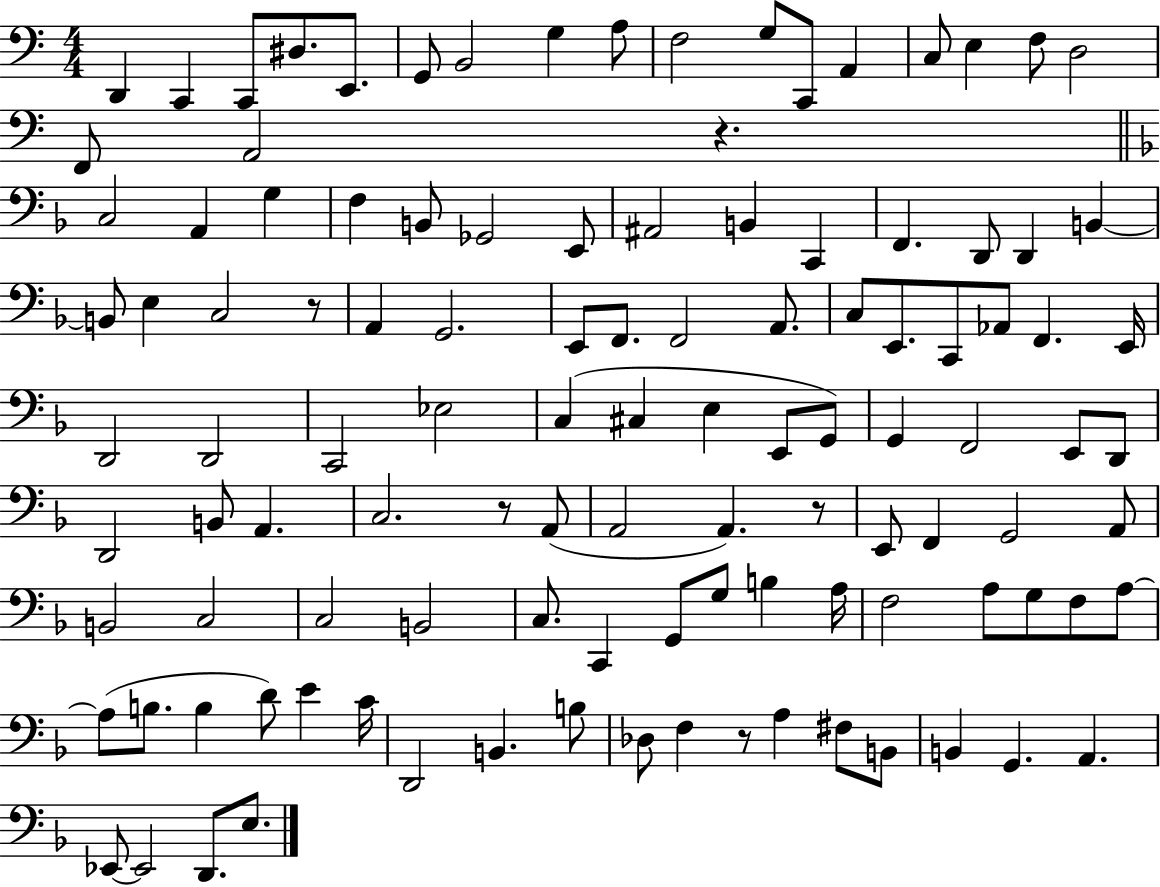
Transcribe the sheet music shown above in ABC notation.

X:1
T:
M:4/4
L:1/8
K:C clef=bass
D,,2 C,,2 C,, ^D,3/2 E,,3/2 | G,, B,,4 G,2 A, | F,4 G, C,, A,,2 | C, E,2 F, D,4 |
F,, A,,4 z3 ||
K:F clef=bass
C,4 A,,2 G,2 | F,2 =B,, _G,,4 E,, | ^A,,4 =B,,2 C,,2 | F,,3 D,, D,,2 =B,,2- |
=B,, E,2 C,4 z | A,,2 G,,6 | E,, F,,3/2 F,,4 A,,3/2 | C, E,,3/2 C,, _A,, F,,3 E,,/2 |
D,,4 D,,4 | C,,4 _E,4 | (C,2 ^C,2 E,2 E,, G,,) | G,,2 F,,4 E,, D,, |
D,,4 =B,, A,,3 | C,6 z (A,, | A,,4 A,,3) z | E,, F,,2 G,,4 A,, |
=B,,4 C,4 | C,4 =B,,4 | C,3/2 C,,2 G,, G, =B,2 A,/2 | F,4 A, G, F, A,- |
(A, =B,3/2 =B,2 D) E2 C/2 | D,,4 =B,,3 =B, | _D, F,2 z A,2 ^F, =B,, | =B,,2 G,,3 A,,3 |
_E,,- _E,,4 D,,3/2 =E,3/2 |]